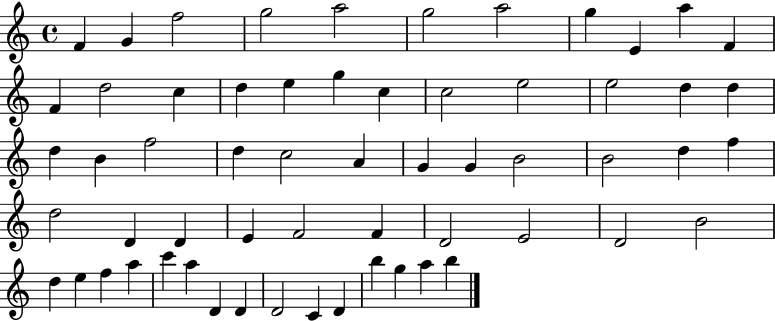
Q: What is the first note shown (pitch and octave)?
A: F4